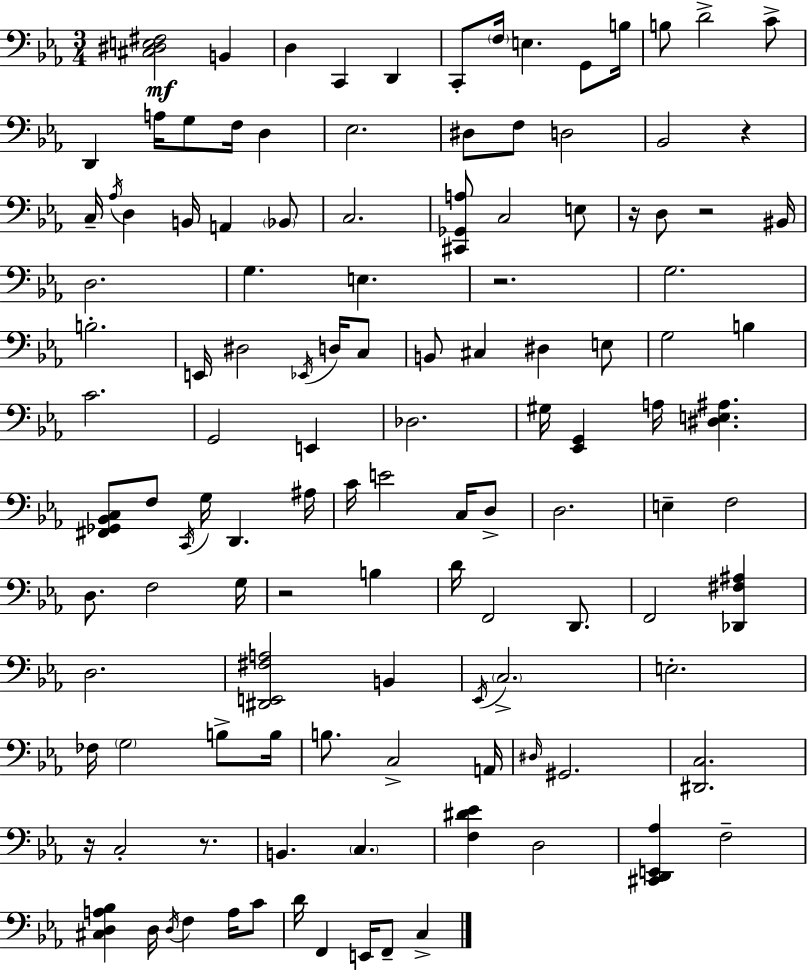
{
  \clef bass
  \numericTimeSignature
  \time 3/4
  \key c \minor
  <cis dis e fis>2\mf b,4 | d4 c,4 d,4 | c,8-. \parenthesize f16 e4. g,8 b16 | b8 d'2-> c'8-> | \break d,4 a16 g8 f16 d4 | ees2. | dis8 f8 d2 | bes,2 r4 | \break c16-- \acciaccatura { aes16 } d4 b,16 a,4 \parenthesize bes,8 | c2. | <cis, ges, a>8 c2 e8 | r16 d8 r2 bis,16 | \break d2. | g4. e4. | r2. | g2. | \break b2.-. | e,16 dis2 \acciaccatura { ees,16 } d16 c8 | b,8 cis4 dis4 e8 | g2 b4 | \break c'2. | g,2 e,4 | des2. | gis16 <ees, g,>4 a16 <dis e ais>4. | \break <fis, ges, bes, c>8 f8 \acciaccatura { c,16 } g16 d,4. ais16 | c'16 e'2 c16 d8-> | d2. | e4-- f2 | \break d8. f2 g16 | r2 b4 | d'16 f,2 d,8. | f,2 <des, fis ais>4 | \break d2. | <dis, e, fis a>2 b,4 | \acciaccatura { ees,16 } \parenthesize c2.-> | e2.-. | \break fes16 \parenthesize g2 b8-> b16 | b8. c2-> a,16 | \grace { dis16 } gis,2. | <dis, c>2. | \break r16 c2-. r8. | b,4. \parenthesize c4. | <f dis' ees'>4 d2 | <cis, d, e, aes>4 f2-- | \break <cis d a bes>4 d16 \acciaccatura { d16 } f4 a16 c'8 | d'16 f,4 e,16 f,8-- c4-> | \bar "|."
}